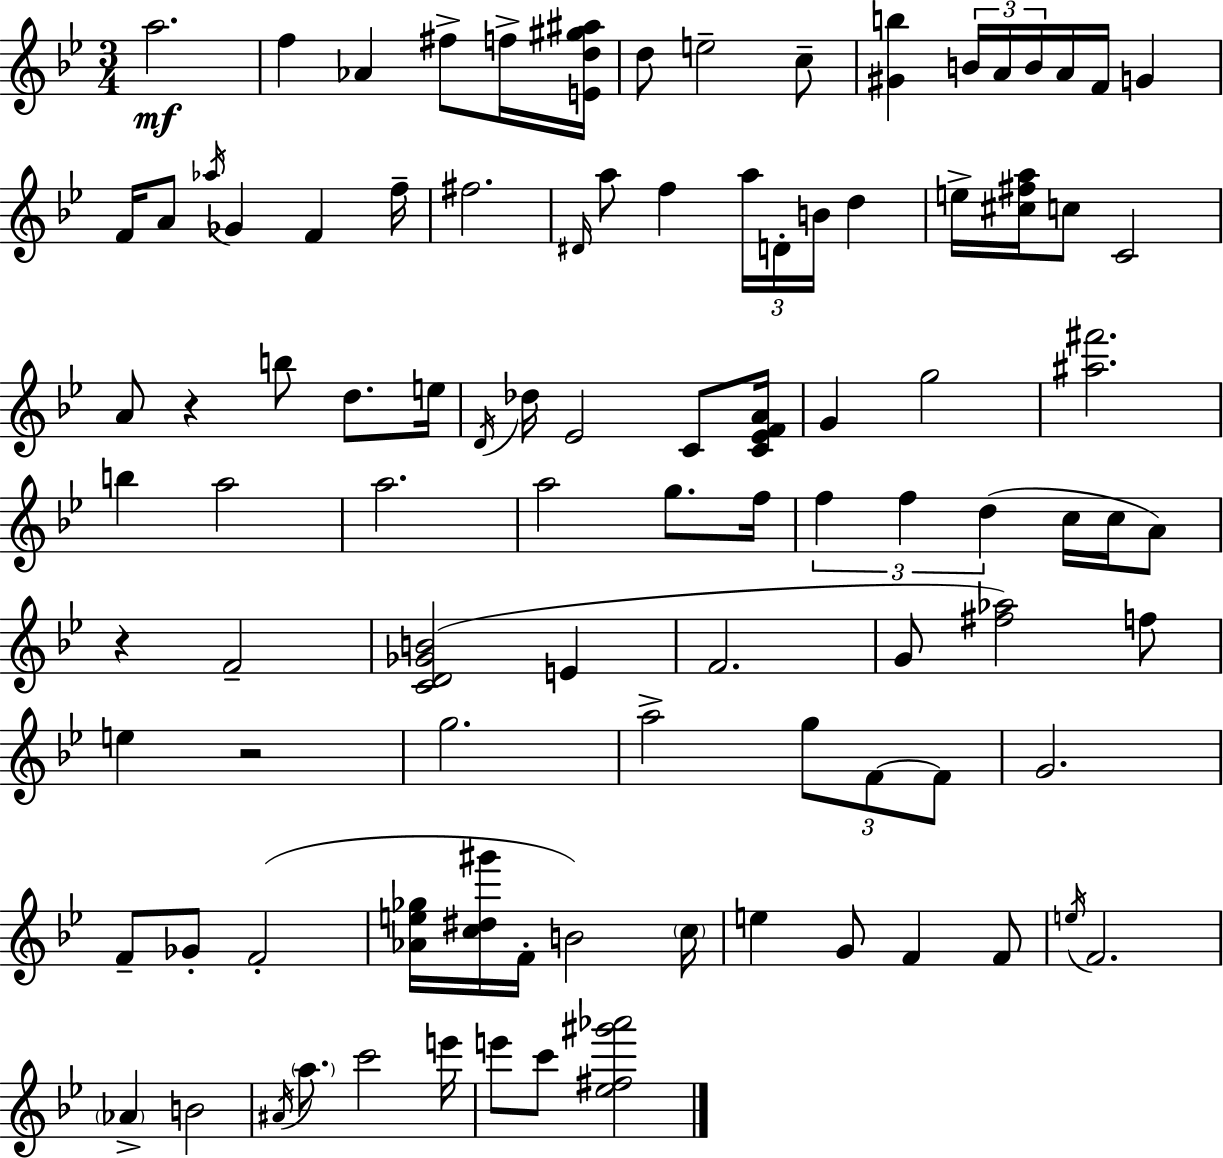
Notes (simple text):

A5/h. F5/q Ab4/q F#5/e F5/s [E4,D5,G#5,A#5]/s D5/e E5/h C5/e [G#4,B5]/q 3(B4/s A4/s B4/s) A4/s F4/s G4/q F4/s A4/e {Ab5/s} Gb4/q F4/q F5/s F#5/h. {D#4/s} A5/e F5/q 3(A5/s D4/s B4/s) D5/q E5/s [C#5,F#5,A5]/s C5/e C4/h A4/e R/q B5/e D5/e. E5/s {D4/s} Db5/s Eb4/h C4/e [C4,Eb4,F4,A4]/s G4/q G5/h [A#5,F#6]/h. B5/q A5/h A5/h. A5/h G5/e. F5/s 3(F5/q F5/q D5/q) C5/s C5/s A4/e R/q F4/h [C4,D4,Gb4,B4]/h E4/q F4/h. G4/e [F#5,Ab5]/h F5/e E5/q R/h G5/h. A5/h 3(G5/e F4/e F4/e) G4/h. F4/e Gb4/e F4/h [Ab4,E5,Gb5]/s [C5,D#5,G#6]/s F4/s B4/h C5/s E5/q G4/e F4/q F4/e {E5/s} F4/h. Ab4/q B4/h {A#4/s} A5/e. C6/h E6/s E6/e C6/e [Eb5,F#5,G#6,Ab6]/h